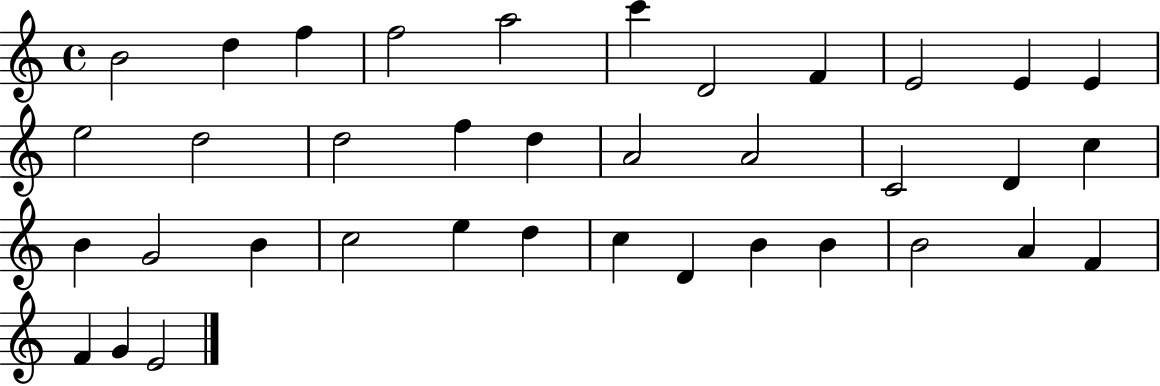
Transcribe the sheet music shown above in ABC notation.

X:1
T:
M:C
L:1/8
K:C
B4 d2 f2 | f4 a4 | c'2 D4 F2 | E4 E2 E2 |
e4 d4 | d4 f2 d2 | A4 A4 | C4 D2 c2 |
B2 G4 B2 | c4 e2 d2 | c2 D2 B2 B2 | B4 A2 F2 |
F2 G2 E4 |]